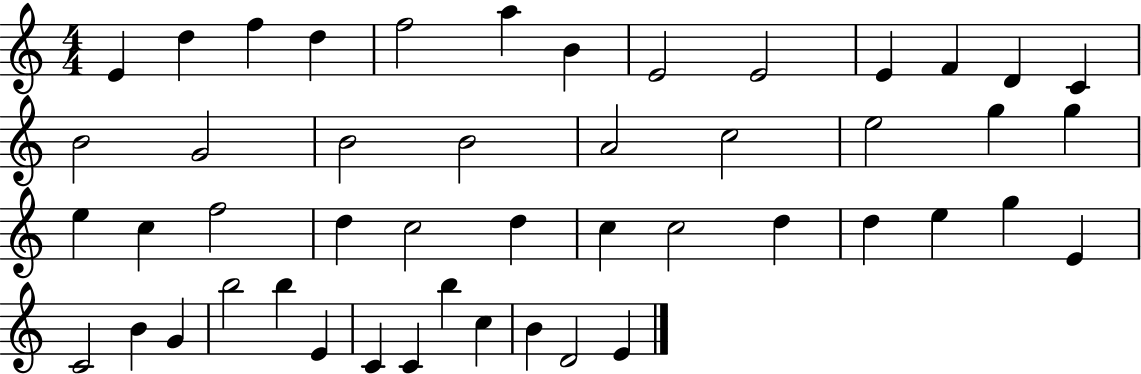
E4/q D5/q F5/q D5/q F5/h A5/q B4/q E4/h E4/h E4/q F4/q D4/q C4/q B4/h G4/h B4/h B4/h A4/h C5/h E5/h G5/q G5/q E5/q C5/q F5/h D5/q C5/h D5/q C5/q C5/h D5/q D5/q E5/q G5/q E4/q C4/h B4/q G4/q B5/h B5/q E4/q C4/q C4/q B5/q C5/q B4/q D4/h E4/q